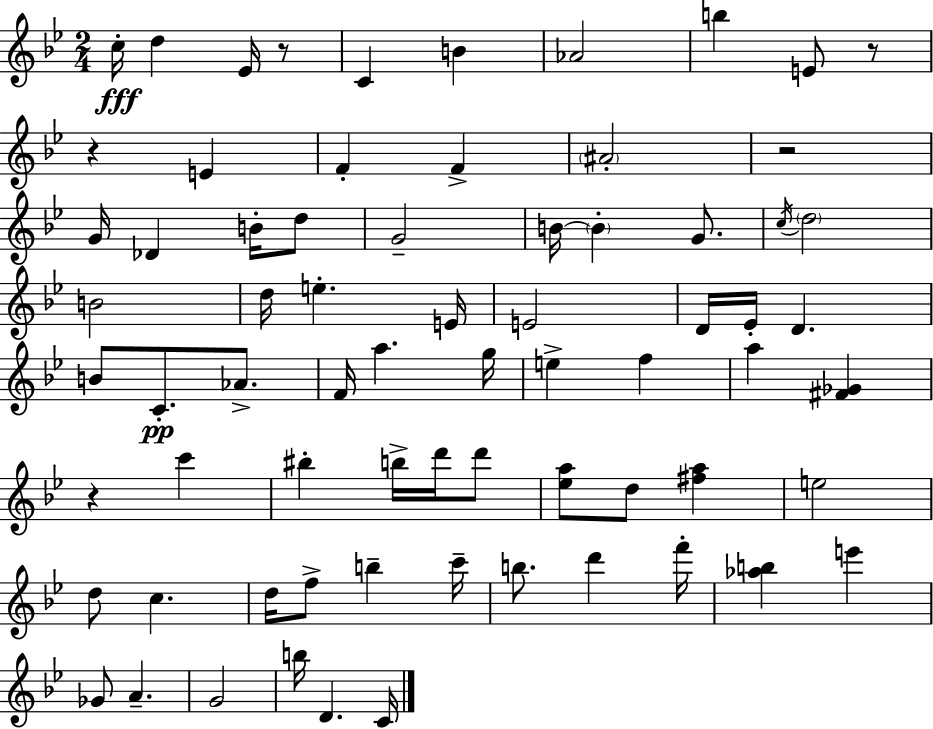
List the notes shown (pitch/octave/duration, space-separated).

C5/s D5/q Eb4/s R/e C4/q B4/q Ab4/h B5/q E4/e R/e R/q E4/q F4/q F4/q A#4/h R/h G4/s Db4/q B4/s D5/e G4/h B4/s B4/q G4/e. {C5/s} D5/h B4/h D5/s E5/q. E4/s E4/h D4/s Eb4/s D4/q. B4/e C4/e. Ab4/e. F4/s A5/q. G5/s E5/q F5/q A5/q [F#4,Gb4]/q R/q C6/q B#5/q B5/s D6/s D6/e [Eb5,A5]/e D5/e [F#5,A5]/q E5/h D5/e C5/q. D5/s F5/e B5/q C6/s B5/e. D6/q F6/s [Ab5,B5]/q E6/q Gb4/e A4/q. G4/h B5/s D4/q. C4/s